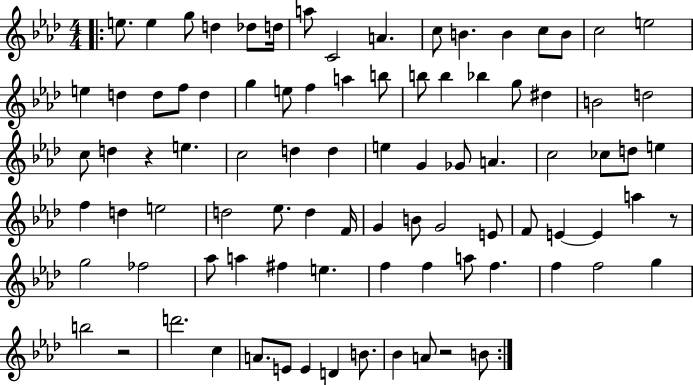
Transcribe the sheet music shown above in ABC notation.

X:1
T:
M:4/4
L:1/8
K:Ab
|: =e3/2 =e2 g =d2 _d =d/2 | =a C4 =A3 | c =B3 =B2 c =B | c4 =e4 |
=e2 =d2 =d f =d2 | g2 =e f2 =a2 =b | =b =b2 _b2 g ^d2 | =B4 =d4 |
c =d2 z2 =e3 | c4 =d2 =d2 | =e2 G2 _G =A3 | c4 _c =d =e2 |
f2 =d2 =e4 | =d4 e3/2 =d2 F/2 | G2 =B G4 =E | F =E2- =E2 =a2 z |
g4 _f4 | a =a2 ^f2 =e3 | f2 f2 =a f3 | f2 f4 g2 |
=b4 z4 | =d'6 c2 | =A3/2 =E =E2 =D2 =B3/2 | B2 =A z4 =B :|